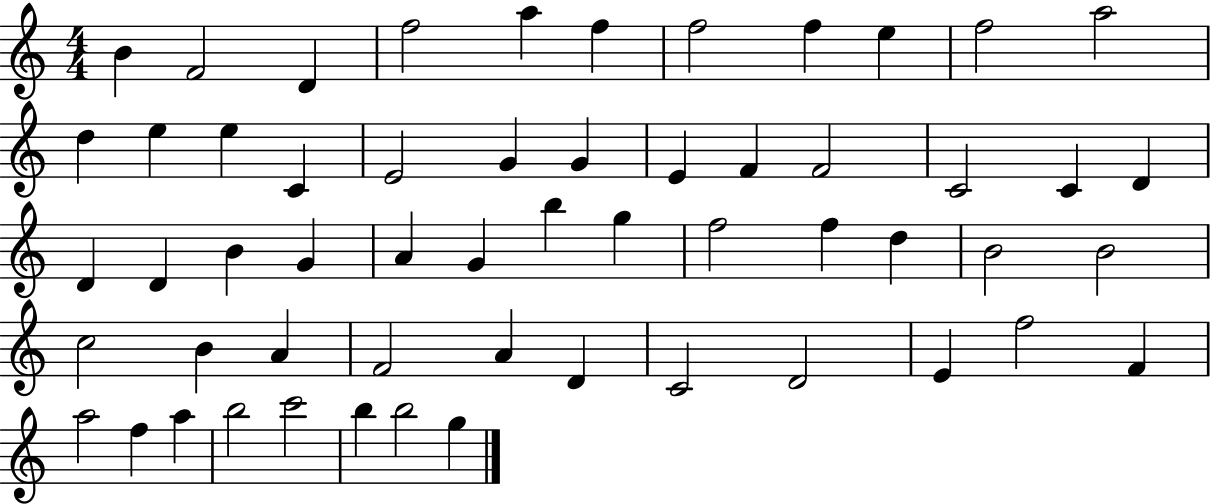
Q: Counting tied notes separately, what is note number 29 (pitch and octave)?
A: A4